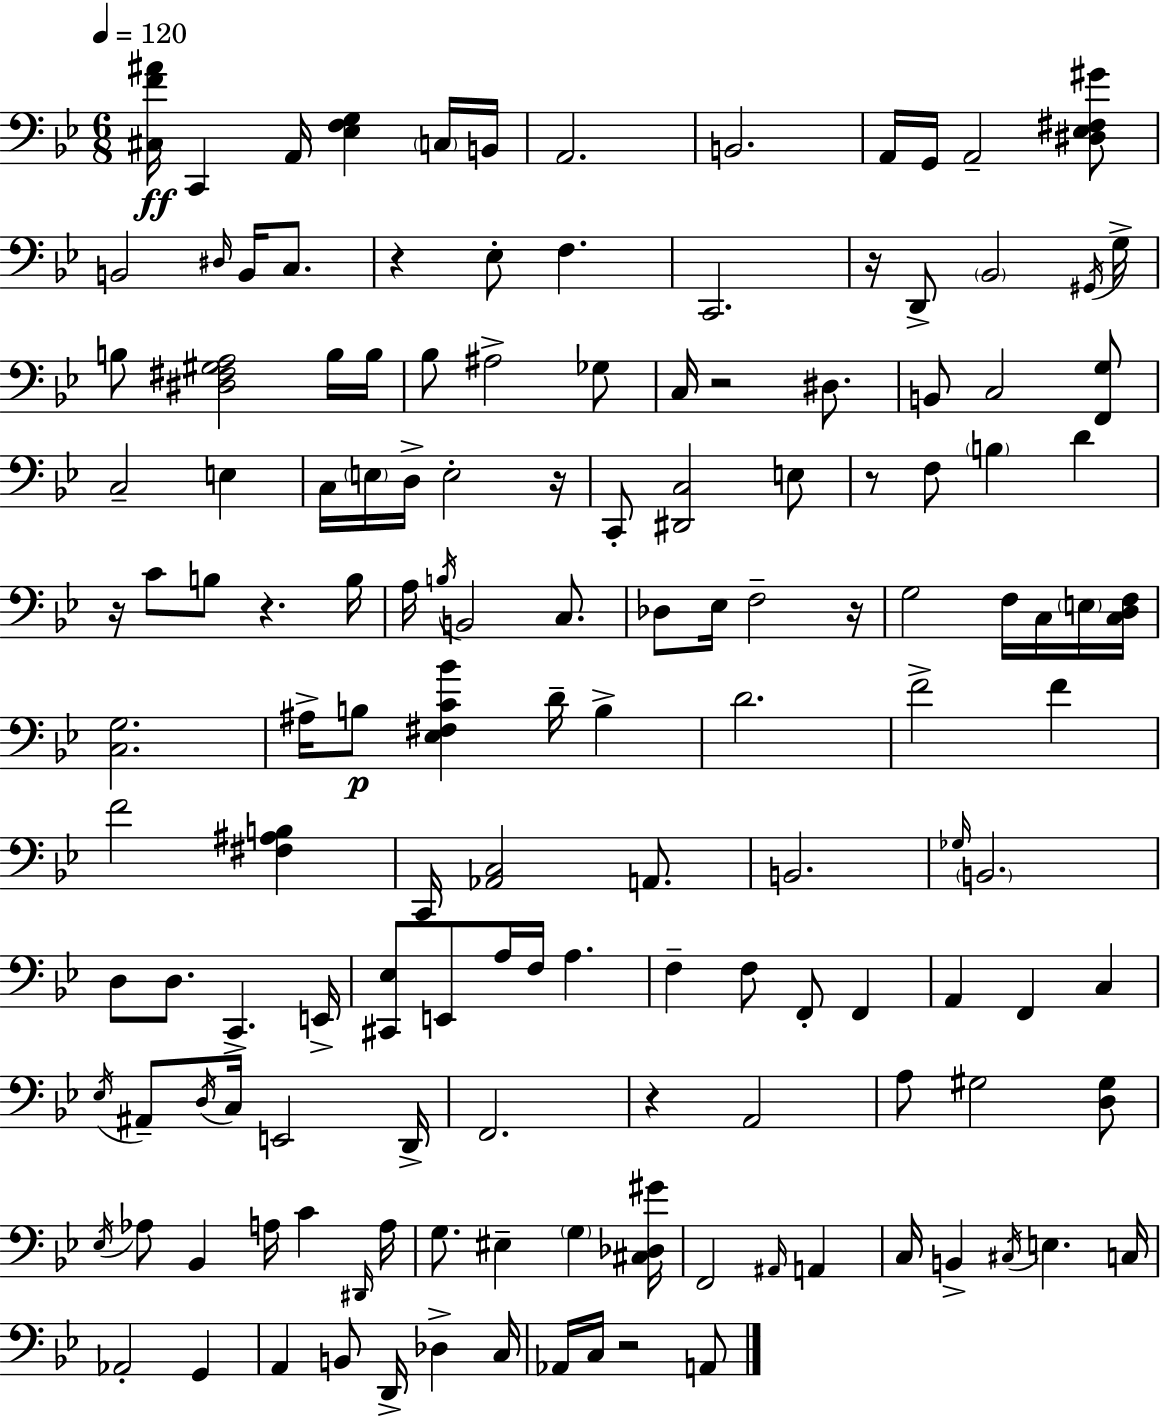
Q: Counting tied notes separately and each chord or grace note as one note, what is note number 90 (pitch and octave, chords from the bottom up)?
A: F3